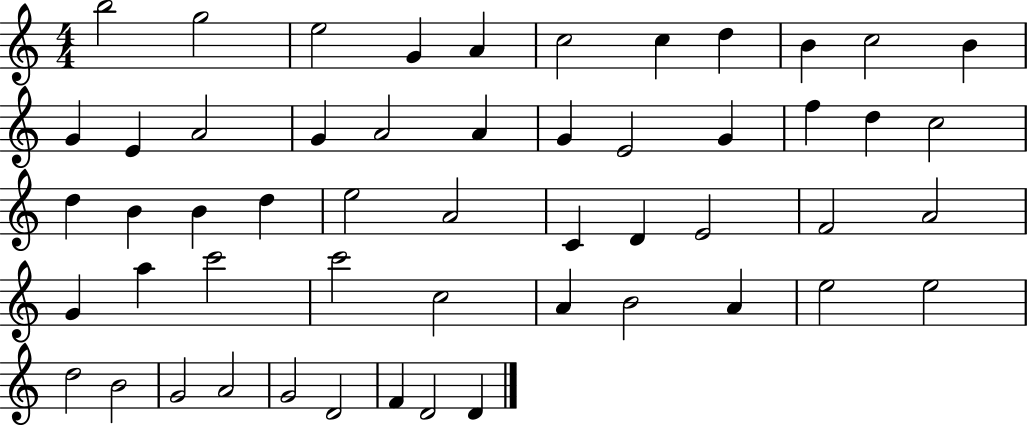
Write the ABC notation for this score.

X:1
T:
M:4/4
L:1/8
K:C
b4 g4 | e4 G2 A2 | c4 c2 d2 | B2 c4 B2 |
G2 E2 A4 | G2 A4 A2 | G2 E4 G2 | f2 d2 c4 |
d2 B2 B2 d2 | e4 A4 | C2 D2 E4 | F4 A4 |
G2 a2 c'4 | c'4 c4 | A2 B4 A2 | e4 e4 |
d4 B4 | G4 A4 | G4 D4 | F2 D4 D2 |]